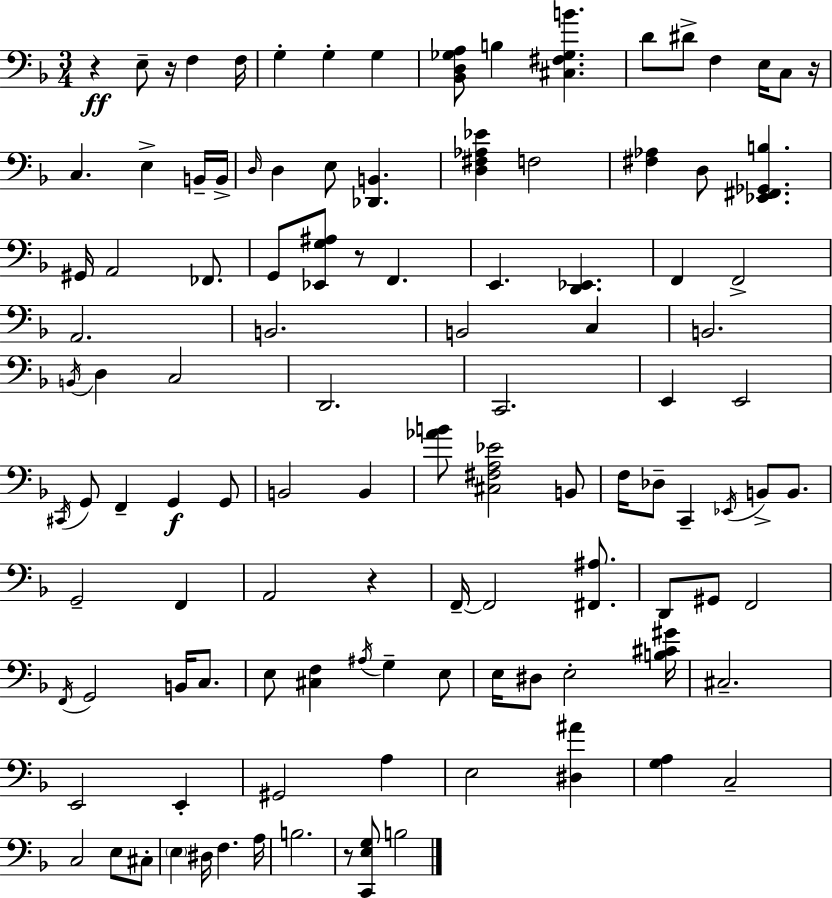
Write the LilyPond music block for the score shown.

{
  \clef bass
  \numericTimeSignature
  \time 3/4
  \key d \minor
  r4\ff e8-- r16 f4 f16 | g4-. g4-. g4 | <bes, d ges a>8 b4 <cis fis ges b'>4. | d'8 dis'8-> f4 e16 c8 r16 | \break c4. e4-> b,16-- b,16-> | \grace { d16 } d4 e8 <des, b,>4. | <d fis aes ees'>4 f2 | <fis aes>4 d8 <ees, fis, ges, b>4. | \break gis,16 a,2 fes,8. | g,8 <ees, g ais>8 r8 f,4. | e,4. <d, ees,>4. | f,4 f,2-> | \break a,2. | b,2. | b,2 c4 | b,2. | \break \acciaccatura { b,16 } d4 c2 | d,2. | c,2. | e,4 e,2 | \break \acciaccatura { cis,16 } g,8 f,4-- g,4\f g,8 | b,2 b,4 | <aes' b'>8 <cis fis a ees'>2 b,8 | f16 des8-- c,4-- \acciaccatura { ees,16 } b,8-> b,8. | \break g,2-- f,4 | a,2 r4 | f,16--~ f,2 <fis, ais>8. | d,8 gis,8 f,2 | \break \acciaccatura { f,16 } g,2 b,16 c8. | e8 <cis f>4 \acciaccatura { ais16 } g4-- e8 | e16 dis8 e2-. <b cis' gis'>16 | cis2.-- | \break e,2 e,4-. | gis,2 a4 | e2 <dis ais'>4 | <g a>4 c2-- | \break c2 e8 cis8-. | \parenthesize e4 dis16 f4. a16 | b2. | r8 <c, e g>8 b2 | \break \bar "|."
}